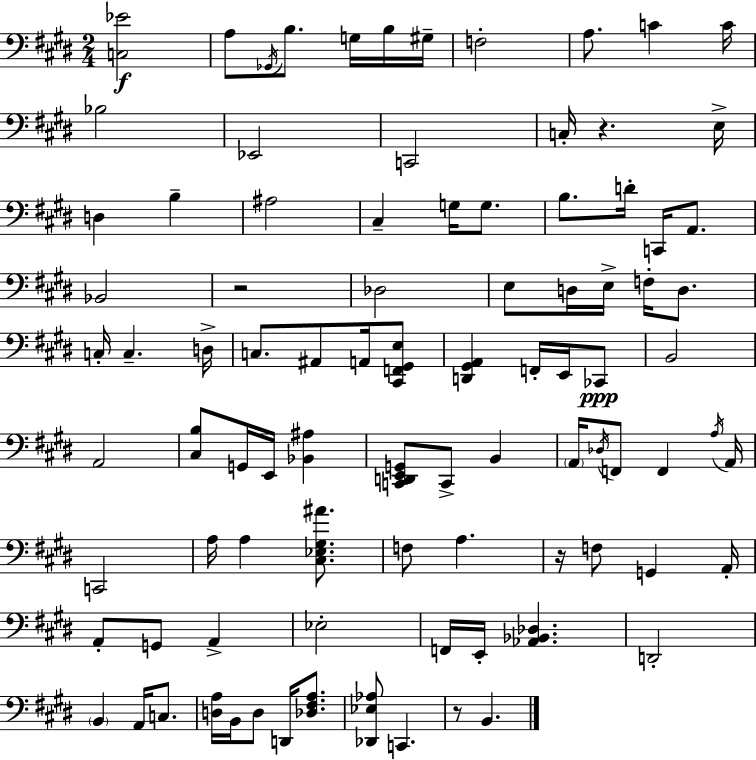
X:1
T:
M:2/4
L:1/8
K:E clef=bass
!f![=C,_E]4 | A, {/_G,,/2} B,3/2 =G,/2 B,/2 !tenuto!^G,/2 | .=F,4 | A,3/2 =C2 =C/2 |
_B,4 | _E,,4 | =C,,4 | .=C,/2 z3 !accent!E,/2 |
=D,2 !tenuto!B,2 | ^A,4 | !tenuto!C,2 =G,/2 =G,3/2 | B,3/2 .=D/2 =C,,/2 A,,3/2 |
_B,,4 | z4 | _D,4 | E, =D,/2 !accent!E,/2 .=F,/2 =D,3/2 |
.=C,/2 !tenuto!=C,3 !accent!=D,/2 | =C,3/2 ^A,, =A,,/2 [^C,,=F,,G,,E,] | [=D,,G,,A,,]2 .=F,,/2 E,,/2 !ppp!_C,, | B,,4 |
A,,4 | [C,B,] =G,,/2 E,,/2 [_B,,^A,]2 | [=C,,=D,,E,,=G,,] !accent!=C,, B,,2 | A,,/2 {/_D,/2} =F,, =F,,2 {/A,/2} A,,/2 |
=C,,4 | A,/2 A,2 [C,_E,G,^A]3/2 | =F, A,3 | z/2 =F, =G,,2 .A,,/2 |
.A,, =G,, !accent!A,,2 | ._E,4 | =F,,/2 .E,,/2 [_A,,_B,,_D,]3 | .=D,,4 |
B,,2 A,,/2 =C,3/2 | [=D,A,]/2 B,,/2 =D, =D,,/2 [_D,F,A,]3/2 | [_D,,_E,_A,] =C,,3 | z B,,3 |]